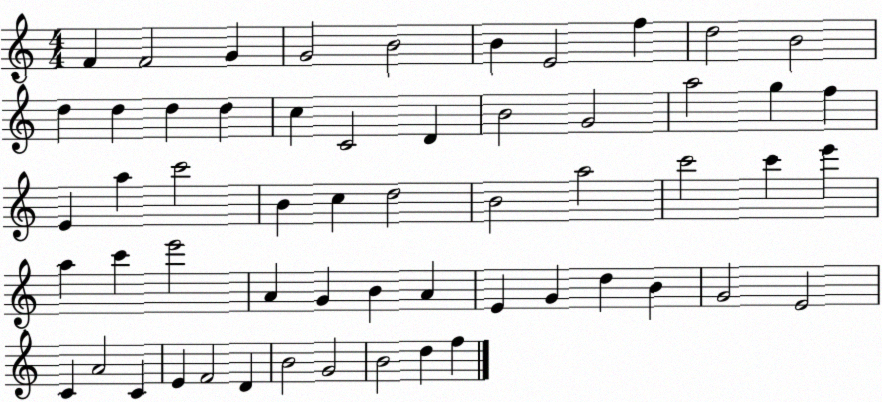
X:1
T:
M:4/4
L:1/8
K:C
F2 F4 G2 | G4 B4 | B2 E4 f2 | d4 B4 |
d2 d2 d2 d2 | c2 C4 D2 | B4 G4 | a4 g2 f2 |
E2 a2 c'4 | B2 c2 d4 | B4 a4 | c'4 c'2 e'2 |
a2 c'2 e'4 | A2 G2 B2 A2 | E2 G2 d2 B2 | G4 E4 |
C2 A4 C2 | E2 F4 D2 | B4 G4 | B4 d2 f2 |]